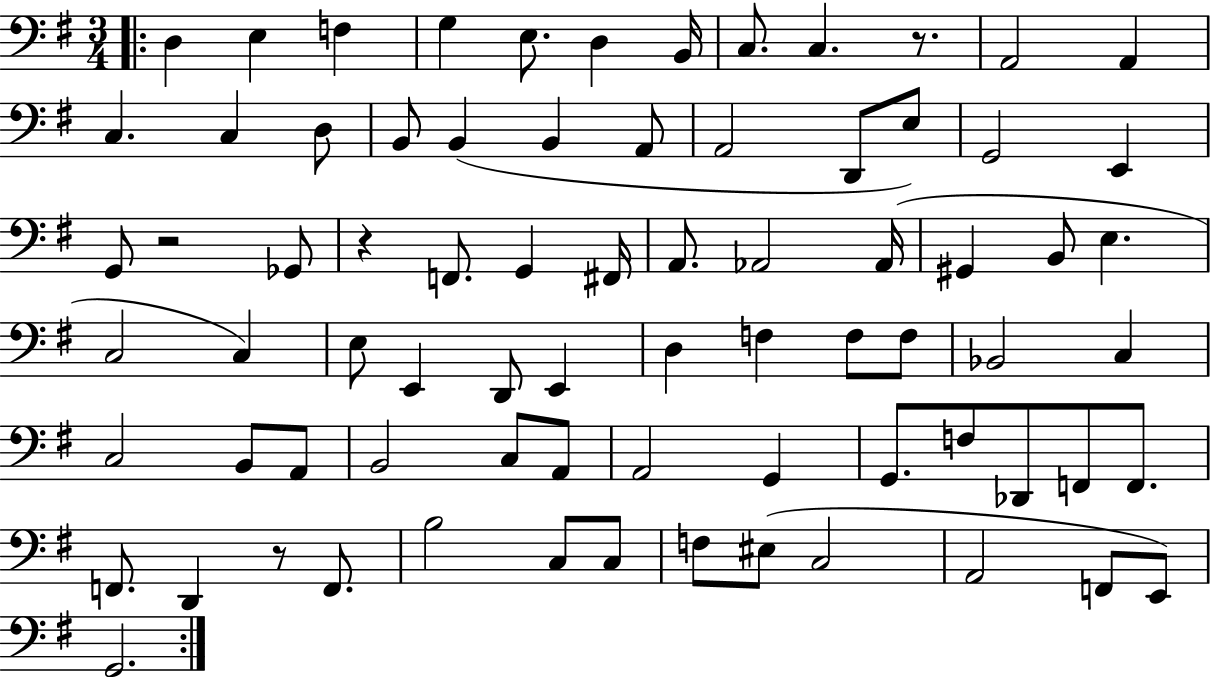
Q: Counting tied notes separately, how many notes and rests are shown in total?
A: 76